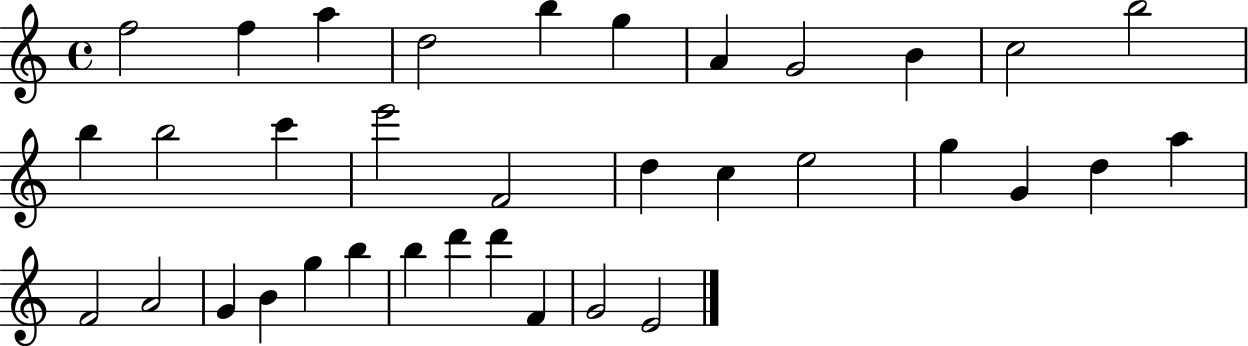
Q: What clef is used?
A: treble